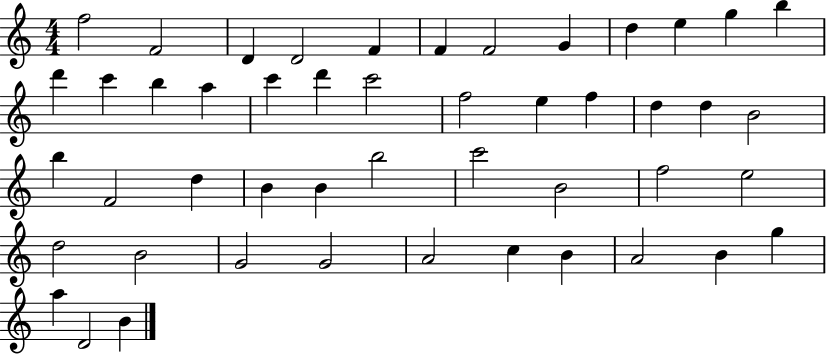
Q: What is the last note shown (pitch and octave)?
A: B4